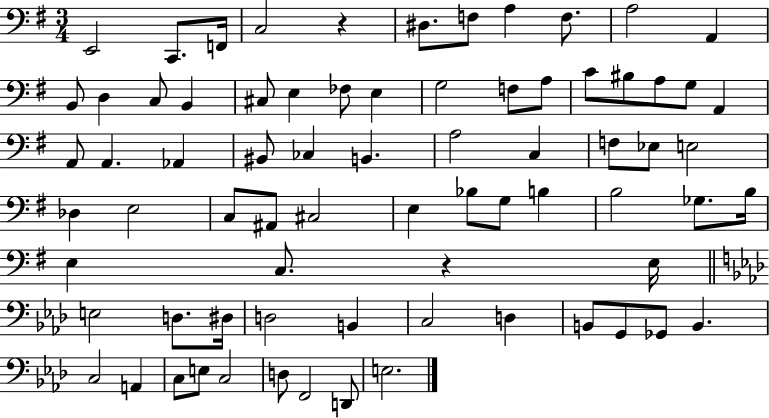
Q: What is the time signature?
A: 3/4